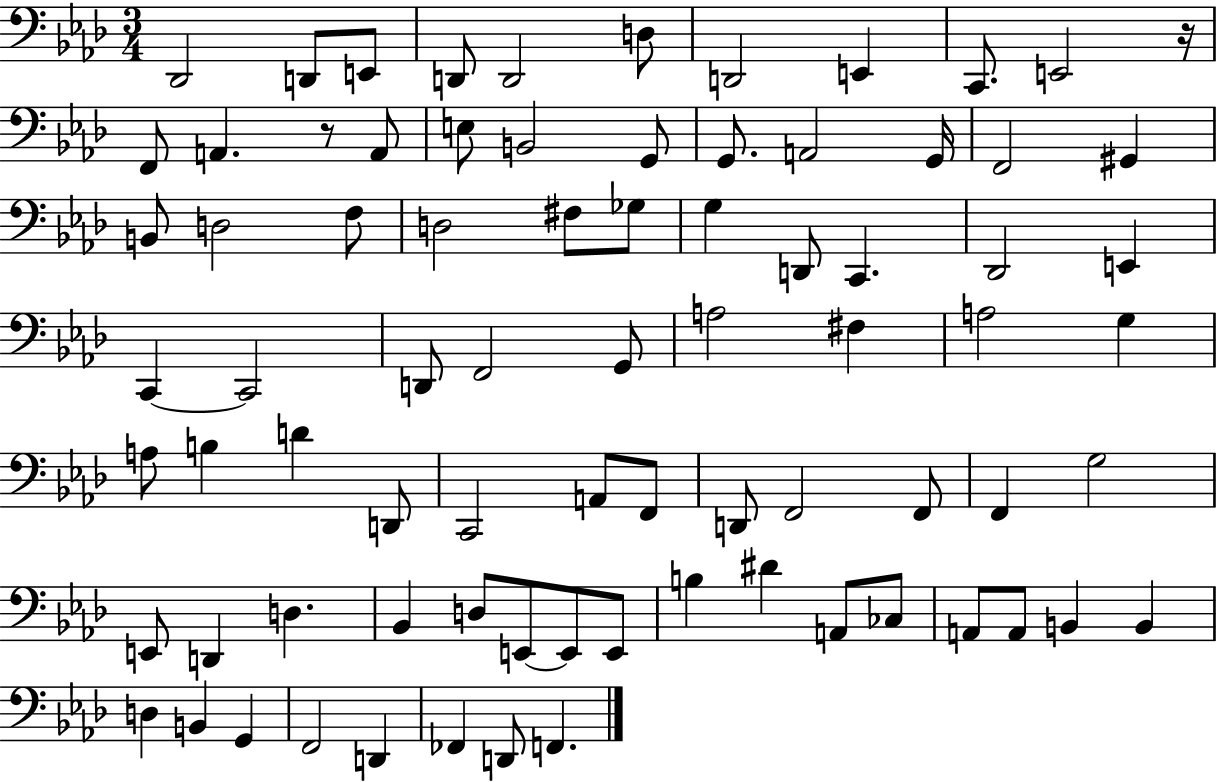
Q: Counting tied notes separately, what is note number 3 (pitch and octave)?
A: E2